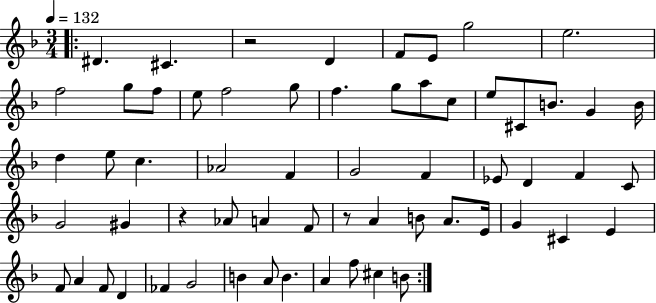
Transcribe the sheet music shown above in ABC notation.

X:1
T:
M:3/4
L:1/8
Q:1/4=132
K:F
|: ^D3 ^C3 | z4 D2 | F E g4 | e6 |
f4 g f | e f4 g | f3 g a c | e ^C =B3/2 G2 =B/2 |
d2 e c3 | _A4 F2 | G4 F2 | _E D2 F2 C |
G4 ^G2 | z2 _A =A2 F | z A2 =B A3/2 E/2 | G2 ^C2 E2 |
F A2 F D2 | _F2 G4 | =B2 A =B3 | A2 f ^c2 =B :|